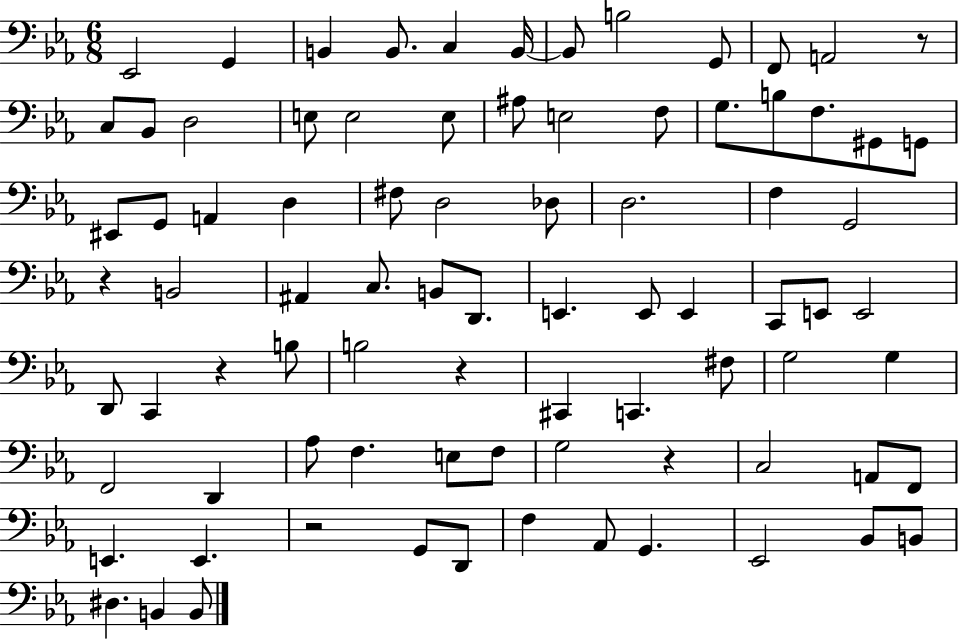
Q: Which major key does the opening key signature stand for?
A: Eb major